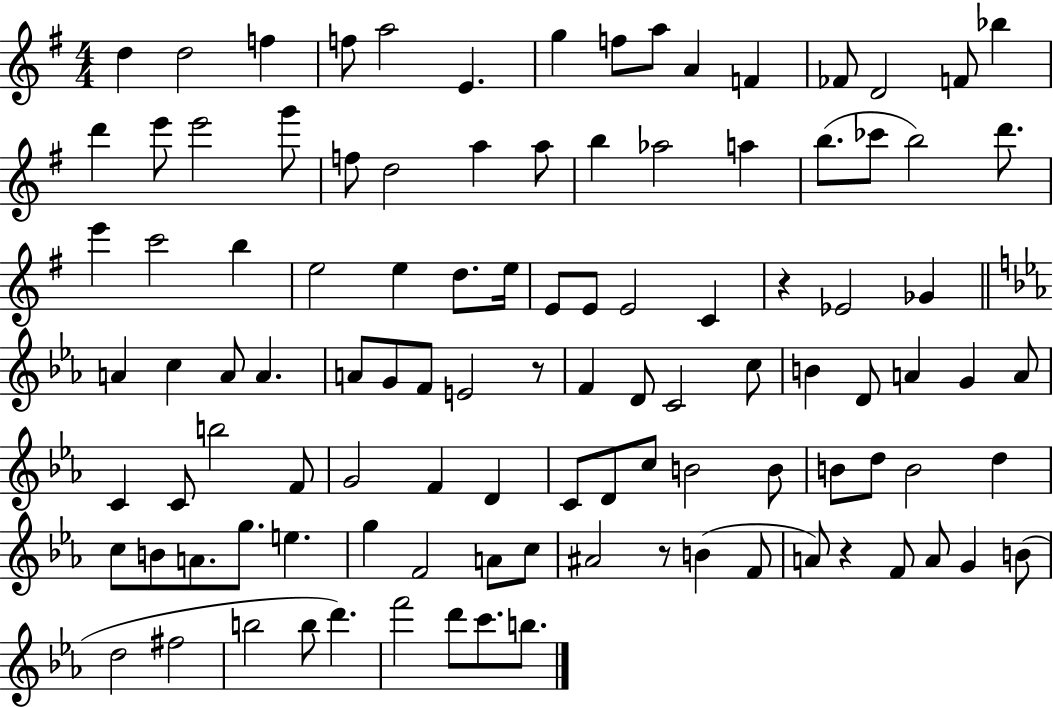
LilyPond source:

{
  \clef treble
  \numericTimeSignature
  \time 4/4
  \key g \major
  d''4 d''2 f''4 | f''8 a''2 e'4. | g''4 f''8 a''8 a'4 f'4 | fes'8 d'2 f'8 bes''4 | \break d'''4 e'''8 e'''2 g'''8 | f''8 d''2 a''4 a''8 | b''4 aes''2 a''4 | b''8.( ces'''8 b''2) d'''8. | \break e'''4 c'''2 b''4 | e''2 e''4 d''8. e''16 | e'8 e'8 e'2 c'4 | r4 ees'2 ges'4 | \break \bar "||" \break \key ees \major a'4 c''4 a'8 a'4. | a'8 g'8 f'8 e'2 r8 | f'4 d'8 c'2 c''8 | b'4 d'8 a'4 g'4 a'8 | \break c'4 c'8 b''2 f'8 | g'2 f'4 d'4 | c'8 d'8 c''8 b'2 b'8 | b'8 d''8 b'2 d''4 | \break c''8 b'8 a'8. g''8. e''4. | g''4 f'2 a'8 c''8 | ais'2 r8 b'4( f'8 | a'8) r4 f'8 a'8 g'4 b'8( | \break d''2 fis''2 | b''2 b''8 d'''4.) | f'''2 d'''8 c'''8. b''8. | \bar "|."
}